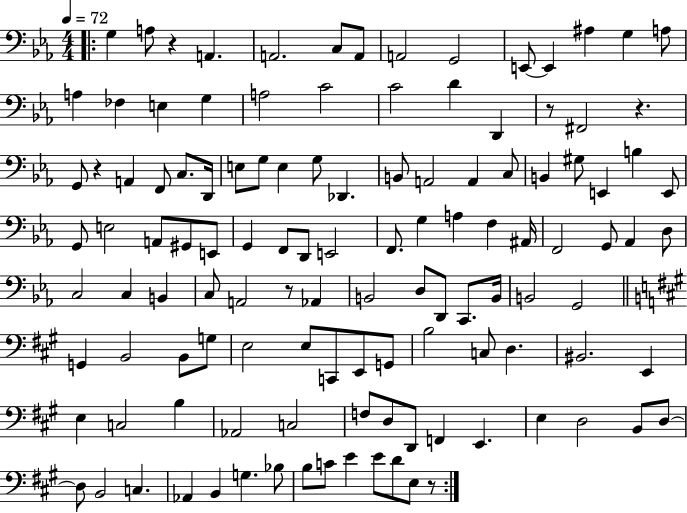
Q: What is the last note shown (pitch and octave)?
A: E3